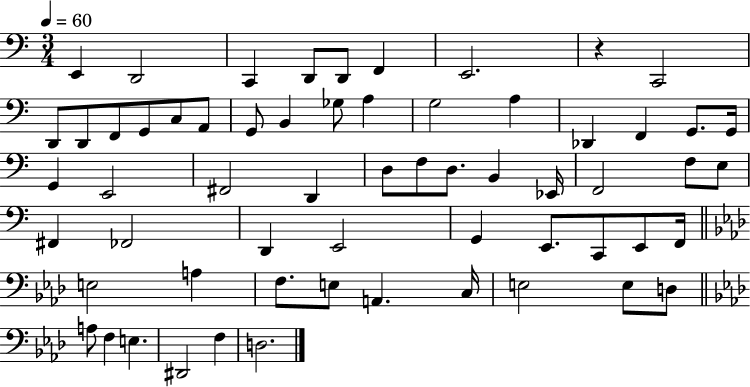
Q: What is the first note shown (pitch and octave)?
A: E2